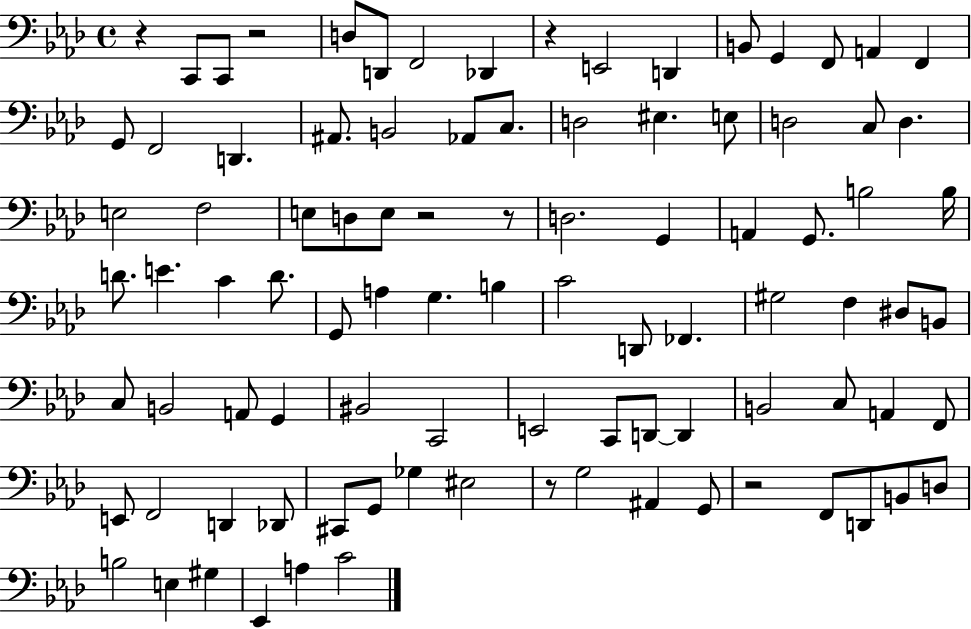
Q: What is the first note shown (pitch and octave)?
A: C2